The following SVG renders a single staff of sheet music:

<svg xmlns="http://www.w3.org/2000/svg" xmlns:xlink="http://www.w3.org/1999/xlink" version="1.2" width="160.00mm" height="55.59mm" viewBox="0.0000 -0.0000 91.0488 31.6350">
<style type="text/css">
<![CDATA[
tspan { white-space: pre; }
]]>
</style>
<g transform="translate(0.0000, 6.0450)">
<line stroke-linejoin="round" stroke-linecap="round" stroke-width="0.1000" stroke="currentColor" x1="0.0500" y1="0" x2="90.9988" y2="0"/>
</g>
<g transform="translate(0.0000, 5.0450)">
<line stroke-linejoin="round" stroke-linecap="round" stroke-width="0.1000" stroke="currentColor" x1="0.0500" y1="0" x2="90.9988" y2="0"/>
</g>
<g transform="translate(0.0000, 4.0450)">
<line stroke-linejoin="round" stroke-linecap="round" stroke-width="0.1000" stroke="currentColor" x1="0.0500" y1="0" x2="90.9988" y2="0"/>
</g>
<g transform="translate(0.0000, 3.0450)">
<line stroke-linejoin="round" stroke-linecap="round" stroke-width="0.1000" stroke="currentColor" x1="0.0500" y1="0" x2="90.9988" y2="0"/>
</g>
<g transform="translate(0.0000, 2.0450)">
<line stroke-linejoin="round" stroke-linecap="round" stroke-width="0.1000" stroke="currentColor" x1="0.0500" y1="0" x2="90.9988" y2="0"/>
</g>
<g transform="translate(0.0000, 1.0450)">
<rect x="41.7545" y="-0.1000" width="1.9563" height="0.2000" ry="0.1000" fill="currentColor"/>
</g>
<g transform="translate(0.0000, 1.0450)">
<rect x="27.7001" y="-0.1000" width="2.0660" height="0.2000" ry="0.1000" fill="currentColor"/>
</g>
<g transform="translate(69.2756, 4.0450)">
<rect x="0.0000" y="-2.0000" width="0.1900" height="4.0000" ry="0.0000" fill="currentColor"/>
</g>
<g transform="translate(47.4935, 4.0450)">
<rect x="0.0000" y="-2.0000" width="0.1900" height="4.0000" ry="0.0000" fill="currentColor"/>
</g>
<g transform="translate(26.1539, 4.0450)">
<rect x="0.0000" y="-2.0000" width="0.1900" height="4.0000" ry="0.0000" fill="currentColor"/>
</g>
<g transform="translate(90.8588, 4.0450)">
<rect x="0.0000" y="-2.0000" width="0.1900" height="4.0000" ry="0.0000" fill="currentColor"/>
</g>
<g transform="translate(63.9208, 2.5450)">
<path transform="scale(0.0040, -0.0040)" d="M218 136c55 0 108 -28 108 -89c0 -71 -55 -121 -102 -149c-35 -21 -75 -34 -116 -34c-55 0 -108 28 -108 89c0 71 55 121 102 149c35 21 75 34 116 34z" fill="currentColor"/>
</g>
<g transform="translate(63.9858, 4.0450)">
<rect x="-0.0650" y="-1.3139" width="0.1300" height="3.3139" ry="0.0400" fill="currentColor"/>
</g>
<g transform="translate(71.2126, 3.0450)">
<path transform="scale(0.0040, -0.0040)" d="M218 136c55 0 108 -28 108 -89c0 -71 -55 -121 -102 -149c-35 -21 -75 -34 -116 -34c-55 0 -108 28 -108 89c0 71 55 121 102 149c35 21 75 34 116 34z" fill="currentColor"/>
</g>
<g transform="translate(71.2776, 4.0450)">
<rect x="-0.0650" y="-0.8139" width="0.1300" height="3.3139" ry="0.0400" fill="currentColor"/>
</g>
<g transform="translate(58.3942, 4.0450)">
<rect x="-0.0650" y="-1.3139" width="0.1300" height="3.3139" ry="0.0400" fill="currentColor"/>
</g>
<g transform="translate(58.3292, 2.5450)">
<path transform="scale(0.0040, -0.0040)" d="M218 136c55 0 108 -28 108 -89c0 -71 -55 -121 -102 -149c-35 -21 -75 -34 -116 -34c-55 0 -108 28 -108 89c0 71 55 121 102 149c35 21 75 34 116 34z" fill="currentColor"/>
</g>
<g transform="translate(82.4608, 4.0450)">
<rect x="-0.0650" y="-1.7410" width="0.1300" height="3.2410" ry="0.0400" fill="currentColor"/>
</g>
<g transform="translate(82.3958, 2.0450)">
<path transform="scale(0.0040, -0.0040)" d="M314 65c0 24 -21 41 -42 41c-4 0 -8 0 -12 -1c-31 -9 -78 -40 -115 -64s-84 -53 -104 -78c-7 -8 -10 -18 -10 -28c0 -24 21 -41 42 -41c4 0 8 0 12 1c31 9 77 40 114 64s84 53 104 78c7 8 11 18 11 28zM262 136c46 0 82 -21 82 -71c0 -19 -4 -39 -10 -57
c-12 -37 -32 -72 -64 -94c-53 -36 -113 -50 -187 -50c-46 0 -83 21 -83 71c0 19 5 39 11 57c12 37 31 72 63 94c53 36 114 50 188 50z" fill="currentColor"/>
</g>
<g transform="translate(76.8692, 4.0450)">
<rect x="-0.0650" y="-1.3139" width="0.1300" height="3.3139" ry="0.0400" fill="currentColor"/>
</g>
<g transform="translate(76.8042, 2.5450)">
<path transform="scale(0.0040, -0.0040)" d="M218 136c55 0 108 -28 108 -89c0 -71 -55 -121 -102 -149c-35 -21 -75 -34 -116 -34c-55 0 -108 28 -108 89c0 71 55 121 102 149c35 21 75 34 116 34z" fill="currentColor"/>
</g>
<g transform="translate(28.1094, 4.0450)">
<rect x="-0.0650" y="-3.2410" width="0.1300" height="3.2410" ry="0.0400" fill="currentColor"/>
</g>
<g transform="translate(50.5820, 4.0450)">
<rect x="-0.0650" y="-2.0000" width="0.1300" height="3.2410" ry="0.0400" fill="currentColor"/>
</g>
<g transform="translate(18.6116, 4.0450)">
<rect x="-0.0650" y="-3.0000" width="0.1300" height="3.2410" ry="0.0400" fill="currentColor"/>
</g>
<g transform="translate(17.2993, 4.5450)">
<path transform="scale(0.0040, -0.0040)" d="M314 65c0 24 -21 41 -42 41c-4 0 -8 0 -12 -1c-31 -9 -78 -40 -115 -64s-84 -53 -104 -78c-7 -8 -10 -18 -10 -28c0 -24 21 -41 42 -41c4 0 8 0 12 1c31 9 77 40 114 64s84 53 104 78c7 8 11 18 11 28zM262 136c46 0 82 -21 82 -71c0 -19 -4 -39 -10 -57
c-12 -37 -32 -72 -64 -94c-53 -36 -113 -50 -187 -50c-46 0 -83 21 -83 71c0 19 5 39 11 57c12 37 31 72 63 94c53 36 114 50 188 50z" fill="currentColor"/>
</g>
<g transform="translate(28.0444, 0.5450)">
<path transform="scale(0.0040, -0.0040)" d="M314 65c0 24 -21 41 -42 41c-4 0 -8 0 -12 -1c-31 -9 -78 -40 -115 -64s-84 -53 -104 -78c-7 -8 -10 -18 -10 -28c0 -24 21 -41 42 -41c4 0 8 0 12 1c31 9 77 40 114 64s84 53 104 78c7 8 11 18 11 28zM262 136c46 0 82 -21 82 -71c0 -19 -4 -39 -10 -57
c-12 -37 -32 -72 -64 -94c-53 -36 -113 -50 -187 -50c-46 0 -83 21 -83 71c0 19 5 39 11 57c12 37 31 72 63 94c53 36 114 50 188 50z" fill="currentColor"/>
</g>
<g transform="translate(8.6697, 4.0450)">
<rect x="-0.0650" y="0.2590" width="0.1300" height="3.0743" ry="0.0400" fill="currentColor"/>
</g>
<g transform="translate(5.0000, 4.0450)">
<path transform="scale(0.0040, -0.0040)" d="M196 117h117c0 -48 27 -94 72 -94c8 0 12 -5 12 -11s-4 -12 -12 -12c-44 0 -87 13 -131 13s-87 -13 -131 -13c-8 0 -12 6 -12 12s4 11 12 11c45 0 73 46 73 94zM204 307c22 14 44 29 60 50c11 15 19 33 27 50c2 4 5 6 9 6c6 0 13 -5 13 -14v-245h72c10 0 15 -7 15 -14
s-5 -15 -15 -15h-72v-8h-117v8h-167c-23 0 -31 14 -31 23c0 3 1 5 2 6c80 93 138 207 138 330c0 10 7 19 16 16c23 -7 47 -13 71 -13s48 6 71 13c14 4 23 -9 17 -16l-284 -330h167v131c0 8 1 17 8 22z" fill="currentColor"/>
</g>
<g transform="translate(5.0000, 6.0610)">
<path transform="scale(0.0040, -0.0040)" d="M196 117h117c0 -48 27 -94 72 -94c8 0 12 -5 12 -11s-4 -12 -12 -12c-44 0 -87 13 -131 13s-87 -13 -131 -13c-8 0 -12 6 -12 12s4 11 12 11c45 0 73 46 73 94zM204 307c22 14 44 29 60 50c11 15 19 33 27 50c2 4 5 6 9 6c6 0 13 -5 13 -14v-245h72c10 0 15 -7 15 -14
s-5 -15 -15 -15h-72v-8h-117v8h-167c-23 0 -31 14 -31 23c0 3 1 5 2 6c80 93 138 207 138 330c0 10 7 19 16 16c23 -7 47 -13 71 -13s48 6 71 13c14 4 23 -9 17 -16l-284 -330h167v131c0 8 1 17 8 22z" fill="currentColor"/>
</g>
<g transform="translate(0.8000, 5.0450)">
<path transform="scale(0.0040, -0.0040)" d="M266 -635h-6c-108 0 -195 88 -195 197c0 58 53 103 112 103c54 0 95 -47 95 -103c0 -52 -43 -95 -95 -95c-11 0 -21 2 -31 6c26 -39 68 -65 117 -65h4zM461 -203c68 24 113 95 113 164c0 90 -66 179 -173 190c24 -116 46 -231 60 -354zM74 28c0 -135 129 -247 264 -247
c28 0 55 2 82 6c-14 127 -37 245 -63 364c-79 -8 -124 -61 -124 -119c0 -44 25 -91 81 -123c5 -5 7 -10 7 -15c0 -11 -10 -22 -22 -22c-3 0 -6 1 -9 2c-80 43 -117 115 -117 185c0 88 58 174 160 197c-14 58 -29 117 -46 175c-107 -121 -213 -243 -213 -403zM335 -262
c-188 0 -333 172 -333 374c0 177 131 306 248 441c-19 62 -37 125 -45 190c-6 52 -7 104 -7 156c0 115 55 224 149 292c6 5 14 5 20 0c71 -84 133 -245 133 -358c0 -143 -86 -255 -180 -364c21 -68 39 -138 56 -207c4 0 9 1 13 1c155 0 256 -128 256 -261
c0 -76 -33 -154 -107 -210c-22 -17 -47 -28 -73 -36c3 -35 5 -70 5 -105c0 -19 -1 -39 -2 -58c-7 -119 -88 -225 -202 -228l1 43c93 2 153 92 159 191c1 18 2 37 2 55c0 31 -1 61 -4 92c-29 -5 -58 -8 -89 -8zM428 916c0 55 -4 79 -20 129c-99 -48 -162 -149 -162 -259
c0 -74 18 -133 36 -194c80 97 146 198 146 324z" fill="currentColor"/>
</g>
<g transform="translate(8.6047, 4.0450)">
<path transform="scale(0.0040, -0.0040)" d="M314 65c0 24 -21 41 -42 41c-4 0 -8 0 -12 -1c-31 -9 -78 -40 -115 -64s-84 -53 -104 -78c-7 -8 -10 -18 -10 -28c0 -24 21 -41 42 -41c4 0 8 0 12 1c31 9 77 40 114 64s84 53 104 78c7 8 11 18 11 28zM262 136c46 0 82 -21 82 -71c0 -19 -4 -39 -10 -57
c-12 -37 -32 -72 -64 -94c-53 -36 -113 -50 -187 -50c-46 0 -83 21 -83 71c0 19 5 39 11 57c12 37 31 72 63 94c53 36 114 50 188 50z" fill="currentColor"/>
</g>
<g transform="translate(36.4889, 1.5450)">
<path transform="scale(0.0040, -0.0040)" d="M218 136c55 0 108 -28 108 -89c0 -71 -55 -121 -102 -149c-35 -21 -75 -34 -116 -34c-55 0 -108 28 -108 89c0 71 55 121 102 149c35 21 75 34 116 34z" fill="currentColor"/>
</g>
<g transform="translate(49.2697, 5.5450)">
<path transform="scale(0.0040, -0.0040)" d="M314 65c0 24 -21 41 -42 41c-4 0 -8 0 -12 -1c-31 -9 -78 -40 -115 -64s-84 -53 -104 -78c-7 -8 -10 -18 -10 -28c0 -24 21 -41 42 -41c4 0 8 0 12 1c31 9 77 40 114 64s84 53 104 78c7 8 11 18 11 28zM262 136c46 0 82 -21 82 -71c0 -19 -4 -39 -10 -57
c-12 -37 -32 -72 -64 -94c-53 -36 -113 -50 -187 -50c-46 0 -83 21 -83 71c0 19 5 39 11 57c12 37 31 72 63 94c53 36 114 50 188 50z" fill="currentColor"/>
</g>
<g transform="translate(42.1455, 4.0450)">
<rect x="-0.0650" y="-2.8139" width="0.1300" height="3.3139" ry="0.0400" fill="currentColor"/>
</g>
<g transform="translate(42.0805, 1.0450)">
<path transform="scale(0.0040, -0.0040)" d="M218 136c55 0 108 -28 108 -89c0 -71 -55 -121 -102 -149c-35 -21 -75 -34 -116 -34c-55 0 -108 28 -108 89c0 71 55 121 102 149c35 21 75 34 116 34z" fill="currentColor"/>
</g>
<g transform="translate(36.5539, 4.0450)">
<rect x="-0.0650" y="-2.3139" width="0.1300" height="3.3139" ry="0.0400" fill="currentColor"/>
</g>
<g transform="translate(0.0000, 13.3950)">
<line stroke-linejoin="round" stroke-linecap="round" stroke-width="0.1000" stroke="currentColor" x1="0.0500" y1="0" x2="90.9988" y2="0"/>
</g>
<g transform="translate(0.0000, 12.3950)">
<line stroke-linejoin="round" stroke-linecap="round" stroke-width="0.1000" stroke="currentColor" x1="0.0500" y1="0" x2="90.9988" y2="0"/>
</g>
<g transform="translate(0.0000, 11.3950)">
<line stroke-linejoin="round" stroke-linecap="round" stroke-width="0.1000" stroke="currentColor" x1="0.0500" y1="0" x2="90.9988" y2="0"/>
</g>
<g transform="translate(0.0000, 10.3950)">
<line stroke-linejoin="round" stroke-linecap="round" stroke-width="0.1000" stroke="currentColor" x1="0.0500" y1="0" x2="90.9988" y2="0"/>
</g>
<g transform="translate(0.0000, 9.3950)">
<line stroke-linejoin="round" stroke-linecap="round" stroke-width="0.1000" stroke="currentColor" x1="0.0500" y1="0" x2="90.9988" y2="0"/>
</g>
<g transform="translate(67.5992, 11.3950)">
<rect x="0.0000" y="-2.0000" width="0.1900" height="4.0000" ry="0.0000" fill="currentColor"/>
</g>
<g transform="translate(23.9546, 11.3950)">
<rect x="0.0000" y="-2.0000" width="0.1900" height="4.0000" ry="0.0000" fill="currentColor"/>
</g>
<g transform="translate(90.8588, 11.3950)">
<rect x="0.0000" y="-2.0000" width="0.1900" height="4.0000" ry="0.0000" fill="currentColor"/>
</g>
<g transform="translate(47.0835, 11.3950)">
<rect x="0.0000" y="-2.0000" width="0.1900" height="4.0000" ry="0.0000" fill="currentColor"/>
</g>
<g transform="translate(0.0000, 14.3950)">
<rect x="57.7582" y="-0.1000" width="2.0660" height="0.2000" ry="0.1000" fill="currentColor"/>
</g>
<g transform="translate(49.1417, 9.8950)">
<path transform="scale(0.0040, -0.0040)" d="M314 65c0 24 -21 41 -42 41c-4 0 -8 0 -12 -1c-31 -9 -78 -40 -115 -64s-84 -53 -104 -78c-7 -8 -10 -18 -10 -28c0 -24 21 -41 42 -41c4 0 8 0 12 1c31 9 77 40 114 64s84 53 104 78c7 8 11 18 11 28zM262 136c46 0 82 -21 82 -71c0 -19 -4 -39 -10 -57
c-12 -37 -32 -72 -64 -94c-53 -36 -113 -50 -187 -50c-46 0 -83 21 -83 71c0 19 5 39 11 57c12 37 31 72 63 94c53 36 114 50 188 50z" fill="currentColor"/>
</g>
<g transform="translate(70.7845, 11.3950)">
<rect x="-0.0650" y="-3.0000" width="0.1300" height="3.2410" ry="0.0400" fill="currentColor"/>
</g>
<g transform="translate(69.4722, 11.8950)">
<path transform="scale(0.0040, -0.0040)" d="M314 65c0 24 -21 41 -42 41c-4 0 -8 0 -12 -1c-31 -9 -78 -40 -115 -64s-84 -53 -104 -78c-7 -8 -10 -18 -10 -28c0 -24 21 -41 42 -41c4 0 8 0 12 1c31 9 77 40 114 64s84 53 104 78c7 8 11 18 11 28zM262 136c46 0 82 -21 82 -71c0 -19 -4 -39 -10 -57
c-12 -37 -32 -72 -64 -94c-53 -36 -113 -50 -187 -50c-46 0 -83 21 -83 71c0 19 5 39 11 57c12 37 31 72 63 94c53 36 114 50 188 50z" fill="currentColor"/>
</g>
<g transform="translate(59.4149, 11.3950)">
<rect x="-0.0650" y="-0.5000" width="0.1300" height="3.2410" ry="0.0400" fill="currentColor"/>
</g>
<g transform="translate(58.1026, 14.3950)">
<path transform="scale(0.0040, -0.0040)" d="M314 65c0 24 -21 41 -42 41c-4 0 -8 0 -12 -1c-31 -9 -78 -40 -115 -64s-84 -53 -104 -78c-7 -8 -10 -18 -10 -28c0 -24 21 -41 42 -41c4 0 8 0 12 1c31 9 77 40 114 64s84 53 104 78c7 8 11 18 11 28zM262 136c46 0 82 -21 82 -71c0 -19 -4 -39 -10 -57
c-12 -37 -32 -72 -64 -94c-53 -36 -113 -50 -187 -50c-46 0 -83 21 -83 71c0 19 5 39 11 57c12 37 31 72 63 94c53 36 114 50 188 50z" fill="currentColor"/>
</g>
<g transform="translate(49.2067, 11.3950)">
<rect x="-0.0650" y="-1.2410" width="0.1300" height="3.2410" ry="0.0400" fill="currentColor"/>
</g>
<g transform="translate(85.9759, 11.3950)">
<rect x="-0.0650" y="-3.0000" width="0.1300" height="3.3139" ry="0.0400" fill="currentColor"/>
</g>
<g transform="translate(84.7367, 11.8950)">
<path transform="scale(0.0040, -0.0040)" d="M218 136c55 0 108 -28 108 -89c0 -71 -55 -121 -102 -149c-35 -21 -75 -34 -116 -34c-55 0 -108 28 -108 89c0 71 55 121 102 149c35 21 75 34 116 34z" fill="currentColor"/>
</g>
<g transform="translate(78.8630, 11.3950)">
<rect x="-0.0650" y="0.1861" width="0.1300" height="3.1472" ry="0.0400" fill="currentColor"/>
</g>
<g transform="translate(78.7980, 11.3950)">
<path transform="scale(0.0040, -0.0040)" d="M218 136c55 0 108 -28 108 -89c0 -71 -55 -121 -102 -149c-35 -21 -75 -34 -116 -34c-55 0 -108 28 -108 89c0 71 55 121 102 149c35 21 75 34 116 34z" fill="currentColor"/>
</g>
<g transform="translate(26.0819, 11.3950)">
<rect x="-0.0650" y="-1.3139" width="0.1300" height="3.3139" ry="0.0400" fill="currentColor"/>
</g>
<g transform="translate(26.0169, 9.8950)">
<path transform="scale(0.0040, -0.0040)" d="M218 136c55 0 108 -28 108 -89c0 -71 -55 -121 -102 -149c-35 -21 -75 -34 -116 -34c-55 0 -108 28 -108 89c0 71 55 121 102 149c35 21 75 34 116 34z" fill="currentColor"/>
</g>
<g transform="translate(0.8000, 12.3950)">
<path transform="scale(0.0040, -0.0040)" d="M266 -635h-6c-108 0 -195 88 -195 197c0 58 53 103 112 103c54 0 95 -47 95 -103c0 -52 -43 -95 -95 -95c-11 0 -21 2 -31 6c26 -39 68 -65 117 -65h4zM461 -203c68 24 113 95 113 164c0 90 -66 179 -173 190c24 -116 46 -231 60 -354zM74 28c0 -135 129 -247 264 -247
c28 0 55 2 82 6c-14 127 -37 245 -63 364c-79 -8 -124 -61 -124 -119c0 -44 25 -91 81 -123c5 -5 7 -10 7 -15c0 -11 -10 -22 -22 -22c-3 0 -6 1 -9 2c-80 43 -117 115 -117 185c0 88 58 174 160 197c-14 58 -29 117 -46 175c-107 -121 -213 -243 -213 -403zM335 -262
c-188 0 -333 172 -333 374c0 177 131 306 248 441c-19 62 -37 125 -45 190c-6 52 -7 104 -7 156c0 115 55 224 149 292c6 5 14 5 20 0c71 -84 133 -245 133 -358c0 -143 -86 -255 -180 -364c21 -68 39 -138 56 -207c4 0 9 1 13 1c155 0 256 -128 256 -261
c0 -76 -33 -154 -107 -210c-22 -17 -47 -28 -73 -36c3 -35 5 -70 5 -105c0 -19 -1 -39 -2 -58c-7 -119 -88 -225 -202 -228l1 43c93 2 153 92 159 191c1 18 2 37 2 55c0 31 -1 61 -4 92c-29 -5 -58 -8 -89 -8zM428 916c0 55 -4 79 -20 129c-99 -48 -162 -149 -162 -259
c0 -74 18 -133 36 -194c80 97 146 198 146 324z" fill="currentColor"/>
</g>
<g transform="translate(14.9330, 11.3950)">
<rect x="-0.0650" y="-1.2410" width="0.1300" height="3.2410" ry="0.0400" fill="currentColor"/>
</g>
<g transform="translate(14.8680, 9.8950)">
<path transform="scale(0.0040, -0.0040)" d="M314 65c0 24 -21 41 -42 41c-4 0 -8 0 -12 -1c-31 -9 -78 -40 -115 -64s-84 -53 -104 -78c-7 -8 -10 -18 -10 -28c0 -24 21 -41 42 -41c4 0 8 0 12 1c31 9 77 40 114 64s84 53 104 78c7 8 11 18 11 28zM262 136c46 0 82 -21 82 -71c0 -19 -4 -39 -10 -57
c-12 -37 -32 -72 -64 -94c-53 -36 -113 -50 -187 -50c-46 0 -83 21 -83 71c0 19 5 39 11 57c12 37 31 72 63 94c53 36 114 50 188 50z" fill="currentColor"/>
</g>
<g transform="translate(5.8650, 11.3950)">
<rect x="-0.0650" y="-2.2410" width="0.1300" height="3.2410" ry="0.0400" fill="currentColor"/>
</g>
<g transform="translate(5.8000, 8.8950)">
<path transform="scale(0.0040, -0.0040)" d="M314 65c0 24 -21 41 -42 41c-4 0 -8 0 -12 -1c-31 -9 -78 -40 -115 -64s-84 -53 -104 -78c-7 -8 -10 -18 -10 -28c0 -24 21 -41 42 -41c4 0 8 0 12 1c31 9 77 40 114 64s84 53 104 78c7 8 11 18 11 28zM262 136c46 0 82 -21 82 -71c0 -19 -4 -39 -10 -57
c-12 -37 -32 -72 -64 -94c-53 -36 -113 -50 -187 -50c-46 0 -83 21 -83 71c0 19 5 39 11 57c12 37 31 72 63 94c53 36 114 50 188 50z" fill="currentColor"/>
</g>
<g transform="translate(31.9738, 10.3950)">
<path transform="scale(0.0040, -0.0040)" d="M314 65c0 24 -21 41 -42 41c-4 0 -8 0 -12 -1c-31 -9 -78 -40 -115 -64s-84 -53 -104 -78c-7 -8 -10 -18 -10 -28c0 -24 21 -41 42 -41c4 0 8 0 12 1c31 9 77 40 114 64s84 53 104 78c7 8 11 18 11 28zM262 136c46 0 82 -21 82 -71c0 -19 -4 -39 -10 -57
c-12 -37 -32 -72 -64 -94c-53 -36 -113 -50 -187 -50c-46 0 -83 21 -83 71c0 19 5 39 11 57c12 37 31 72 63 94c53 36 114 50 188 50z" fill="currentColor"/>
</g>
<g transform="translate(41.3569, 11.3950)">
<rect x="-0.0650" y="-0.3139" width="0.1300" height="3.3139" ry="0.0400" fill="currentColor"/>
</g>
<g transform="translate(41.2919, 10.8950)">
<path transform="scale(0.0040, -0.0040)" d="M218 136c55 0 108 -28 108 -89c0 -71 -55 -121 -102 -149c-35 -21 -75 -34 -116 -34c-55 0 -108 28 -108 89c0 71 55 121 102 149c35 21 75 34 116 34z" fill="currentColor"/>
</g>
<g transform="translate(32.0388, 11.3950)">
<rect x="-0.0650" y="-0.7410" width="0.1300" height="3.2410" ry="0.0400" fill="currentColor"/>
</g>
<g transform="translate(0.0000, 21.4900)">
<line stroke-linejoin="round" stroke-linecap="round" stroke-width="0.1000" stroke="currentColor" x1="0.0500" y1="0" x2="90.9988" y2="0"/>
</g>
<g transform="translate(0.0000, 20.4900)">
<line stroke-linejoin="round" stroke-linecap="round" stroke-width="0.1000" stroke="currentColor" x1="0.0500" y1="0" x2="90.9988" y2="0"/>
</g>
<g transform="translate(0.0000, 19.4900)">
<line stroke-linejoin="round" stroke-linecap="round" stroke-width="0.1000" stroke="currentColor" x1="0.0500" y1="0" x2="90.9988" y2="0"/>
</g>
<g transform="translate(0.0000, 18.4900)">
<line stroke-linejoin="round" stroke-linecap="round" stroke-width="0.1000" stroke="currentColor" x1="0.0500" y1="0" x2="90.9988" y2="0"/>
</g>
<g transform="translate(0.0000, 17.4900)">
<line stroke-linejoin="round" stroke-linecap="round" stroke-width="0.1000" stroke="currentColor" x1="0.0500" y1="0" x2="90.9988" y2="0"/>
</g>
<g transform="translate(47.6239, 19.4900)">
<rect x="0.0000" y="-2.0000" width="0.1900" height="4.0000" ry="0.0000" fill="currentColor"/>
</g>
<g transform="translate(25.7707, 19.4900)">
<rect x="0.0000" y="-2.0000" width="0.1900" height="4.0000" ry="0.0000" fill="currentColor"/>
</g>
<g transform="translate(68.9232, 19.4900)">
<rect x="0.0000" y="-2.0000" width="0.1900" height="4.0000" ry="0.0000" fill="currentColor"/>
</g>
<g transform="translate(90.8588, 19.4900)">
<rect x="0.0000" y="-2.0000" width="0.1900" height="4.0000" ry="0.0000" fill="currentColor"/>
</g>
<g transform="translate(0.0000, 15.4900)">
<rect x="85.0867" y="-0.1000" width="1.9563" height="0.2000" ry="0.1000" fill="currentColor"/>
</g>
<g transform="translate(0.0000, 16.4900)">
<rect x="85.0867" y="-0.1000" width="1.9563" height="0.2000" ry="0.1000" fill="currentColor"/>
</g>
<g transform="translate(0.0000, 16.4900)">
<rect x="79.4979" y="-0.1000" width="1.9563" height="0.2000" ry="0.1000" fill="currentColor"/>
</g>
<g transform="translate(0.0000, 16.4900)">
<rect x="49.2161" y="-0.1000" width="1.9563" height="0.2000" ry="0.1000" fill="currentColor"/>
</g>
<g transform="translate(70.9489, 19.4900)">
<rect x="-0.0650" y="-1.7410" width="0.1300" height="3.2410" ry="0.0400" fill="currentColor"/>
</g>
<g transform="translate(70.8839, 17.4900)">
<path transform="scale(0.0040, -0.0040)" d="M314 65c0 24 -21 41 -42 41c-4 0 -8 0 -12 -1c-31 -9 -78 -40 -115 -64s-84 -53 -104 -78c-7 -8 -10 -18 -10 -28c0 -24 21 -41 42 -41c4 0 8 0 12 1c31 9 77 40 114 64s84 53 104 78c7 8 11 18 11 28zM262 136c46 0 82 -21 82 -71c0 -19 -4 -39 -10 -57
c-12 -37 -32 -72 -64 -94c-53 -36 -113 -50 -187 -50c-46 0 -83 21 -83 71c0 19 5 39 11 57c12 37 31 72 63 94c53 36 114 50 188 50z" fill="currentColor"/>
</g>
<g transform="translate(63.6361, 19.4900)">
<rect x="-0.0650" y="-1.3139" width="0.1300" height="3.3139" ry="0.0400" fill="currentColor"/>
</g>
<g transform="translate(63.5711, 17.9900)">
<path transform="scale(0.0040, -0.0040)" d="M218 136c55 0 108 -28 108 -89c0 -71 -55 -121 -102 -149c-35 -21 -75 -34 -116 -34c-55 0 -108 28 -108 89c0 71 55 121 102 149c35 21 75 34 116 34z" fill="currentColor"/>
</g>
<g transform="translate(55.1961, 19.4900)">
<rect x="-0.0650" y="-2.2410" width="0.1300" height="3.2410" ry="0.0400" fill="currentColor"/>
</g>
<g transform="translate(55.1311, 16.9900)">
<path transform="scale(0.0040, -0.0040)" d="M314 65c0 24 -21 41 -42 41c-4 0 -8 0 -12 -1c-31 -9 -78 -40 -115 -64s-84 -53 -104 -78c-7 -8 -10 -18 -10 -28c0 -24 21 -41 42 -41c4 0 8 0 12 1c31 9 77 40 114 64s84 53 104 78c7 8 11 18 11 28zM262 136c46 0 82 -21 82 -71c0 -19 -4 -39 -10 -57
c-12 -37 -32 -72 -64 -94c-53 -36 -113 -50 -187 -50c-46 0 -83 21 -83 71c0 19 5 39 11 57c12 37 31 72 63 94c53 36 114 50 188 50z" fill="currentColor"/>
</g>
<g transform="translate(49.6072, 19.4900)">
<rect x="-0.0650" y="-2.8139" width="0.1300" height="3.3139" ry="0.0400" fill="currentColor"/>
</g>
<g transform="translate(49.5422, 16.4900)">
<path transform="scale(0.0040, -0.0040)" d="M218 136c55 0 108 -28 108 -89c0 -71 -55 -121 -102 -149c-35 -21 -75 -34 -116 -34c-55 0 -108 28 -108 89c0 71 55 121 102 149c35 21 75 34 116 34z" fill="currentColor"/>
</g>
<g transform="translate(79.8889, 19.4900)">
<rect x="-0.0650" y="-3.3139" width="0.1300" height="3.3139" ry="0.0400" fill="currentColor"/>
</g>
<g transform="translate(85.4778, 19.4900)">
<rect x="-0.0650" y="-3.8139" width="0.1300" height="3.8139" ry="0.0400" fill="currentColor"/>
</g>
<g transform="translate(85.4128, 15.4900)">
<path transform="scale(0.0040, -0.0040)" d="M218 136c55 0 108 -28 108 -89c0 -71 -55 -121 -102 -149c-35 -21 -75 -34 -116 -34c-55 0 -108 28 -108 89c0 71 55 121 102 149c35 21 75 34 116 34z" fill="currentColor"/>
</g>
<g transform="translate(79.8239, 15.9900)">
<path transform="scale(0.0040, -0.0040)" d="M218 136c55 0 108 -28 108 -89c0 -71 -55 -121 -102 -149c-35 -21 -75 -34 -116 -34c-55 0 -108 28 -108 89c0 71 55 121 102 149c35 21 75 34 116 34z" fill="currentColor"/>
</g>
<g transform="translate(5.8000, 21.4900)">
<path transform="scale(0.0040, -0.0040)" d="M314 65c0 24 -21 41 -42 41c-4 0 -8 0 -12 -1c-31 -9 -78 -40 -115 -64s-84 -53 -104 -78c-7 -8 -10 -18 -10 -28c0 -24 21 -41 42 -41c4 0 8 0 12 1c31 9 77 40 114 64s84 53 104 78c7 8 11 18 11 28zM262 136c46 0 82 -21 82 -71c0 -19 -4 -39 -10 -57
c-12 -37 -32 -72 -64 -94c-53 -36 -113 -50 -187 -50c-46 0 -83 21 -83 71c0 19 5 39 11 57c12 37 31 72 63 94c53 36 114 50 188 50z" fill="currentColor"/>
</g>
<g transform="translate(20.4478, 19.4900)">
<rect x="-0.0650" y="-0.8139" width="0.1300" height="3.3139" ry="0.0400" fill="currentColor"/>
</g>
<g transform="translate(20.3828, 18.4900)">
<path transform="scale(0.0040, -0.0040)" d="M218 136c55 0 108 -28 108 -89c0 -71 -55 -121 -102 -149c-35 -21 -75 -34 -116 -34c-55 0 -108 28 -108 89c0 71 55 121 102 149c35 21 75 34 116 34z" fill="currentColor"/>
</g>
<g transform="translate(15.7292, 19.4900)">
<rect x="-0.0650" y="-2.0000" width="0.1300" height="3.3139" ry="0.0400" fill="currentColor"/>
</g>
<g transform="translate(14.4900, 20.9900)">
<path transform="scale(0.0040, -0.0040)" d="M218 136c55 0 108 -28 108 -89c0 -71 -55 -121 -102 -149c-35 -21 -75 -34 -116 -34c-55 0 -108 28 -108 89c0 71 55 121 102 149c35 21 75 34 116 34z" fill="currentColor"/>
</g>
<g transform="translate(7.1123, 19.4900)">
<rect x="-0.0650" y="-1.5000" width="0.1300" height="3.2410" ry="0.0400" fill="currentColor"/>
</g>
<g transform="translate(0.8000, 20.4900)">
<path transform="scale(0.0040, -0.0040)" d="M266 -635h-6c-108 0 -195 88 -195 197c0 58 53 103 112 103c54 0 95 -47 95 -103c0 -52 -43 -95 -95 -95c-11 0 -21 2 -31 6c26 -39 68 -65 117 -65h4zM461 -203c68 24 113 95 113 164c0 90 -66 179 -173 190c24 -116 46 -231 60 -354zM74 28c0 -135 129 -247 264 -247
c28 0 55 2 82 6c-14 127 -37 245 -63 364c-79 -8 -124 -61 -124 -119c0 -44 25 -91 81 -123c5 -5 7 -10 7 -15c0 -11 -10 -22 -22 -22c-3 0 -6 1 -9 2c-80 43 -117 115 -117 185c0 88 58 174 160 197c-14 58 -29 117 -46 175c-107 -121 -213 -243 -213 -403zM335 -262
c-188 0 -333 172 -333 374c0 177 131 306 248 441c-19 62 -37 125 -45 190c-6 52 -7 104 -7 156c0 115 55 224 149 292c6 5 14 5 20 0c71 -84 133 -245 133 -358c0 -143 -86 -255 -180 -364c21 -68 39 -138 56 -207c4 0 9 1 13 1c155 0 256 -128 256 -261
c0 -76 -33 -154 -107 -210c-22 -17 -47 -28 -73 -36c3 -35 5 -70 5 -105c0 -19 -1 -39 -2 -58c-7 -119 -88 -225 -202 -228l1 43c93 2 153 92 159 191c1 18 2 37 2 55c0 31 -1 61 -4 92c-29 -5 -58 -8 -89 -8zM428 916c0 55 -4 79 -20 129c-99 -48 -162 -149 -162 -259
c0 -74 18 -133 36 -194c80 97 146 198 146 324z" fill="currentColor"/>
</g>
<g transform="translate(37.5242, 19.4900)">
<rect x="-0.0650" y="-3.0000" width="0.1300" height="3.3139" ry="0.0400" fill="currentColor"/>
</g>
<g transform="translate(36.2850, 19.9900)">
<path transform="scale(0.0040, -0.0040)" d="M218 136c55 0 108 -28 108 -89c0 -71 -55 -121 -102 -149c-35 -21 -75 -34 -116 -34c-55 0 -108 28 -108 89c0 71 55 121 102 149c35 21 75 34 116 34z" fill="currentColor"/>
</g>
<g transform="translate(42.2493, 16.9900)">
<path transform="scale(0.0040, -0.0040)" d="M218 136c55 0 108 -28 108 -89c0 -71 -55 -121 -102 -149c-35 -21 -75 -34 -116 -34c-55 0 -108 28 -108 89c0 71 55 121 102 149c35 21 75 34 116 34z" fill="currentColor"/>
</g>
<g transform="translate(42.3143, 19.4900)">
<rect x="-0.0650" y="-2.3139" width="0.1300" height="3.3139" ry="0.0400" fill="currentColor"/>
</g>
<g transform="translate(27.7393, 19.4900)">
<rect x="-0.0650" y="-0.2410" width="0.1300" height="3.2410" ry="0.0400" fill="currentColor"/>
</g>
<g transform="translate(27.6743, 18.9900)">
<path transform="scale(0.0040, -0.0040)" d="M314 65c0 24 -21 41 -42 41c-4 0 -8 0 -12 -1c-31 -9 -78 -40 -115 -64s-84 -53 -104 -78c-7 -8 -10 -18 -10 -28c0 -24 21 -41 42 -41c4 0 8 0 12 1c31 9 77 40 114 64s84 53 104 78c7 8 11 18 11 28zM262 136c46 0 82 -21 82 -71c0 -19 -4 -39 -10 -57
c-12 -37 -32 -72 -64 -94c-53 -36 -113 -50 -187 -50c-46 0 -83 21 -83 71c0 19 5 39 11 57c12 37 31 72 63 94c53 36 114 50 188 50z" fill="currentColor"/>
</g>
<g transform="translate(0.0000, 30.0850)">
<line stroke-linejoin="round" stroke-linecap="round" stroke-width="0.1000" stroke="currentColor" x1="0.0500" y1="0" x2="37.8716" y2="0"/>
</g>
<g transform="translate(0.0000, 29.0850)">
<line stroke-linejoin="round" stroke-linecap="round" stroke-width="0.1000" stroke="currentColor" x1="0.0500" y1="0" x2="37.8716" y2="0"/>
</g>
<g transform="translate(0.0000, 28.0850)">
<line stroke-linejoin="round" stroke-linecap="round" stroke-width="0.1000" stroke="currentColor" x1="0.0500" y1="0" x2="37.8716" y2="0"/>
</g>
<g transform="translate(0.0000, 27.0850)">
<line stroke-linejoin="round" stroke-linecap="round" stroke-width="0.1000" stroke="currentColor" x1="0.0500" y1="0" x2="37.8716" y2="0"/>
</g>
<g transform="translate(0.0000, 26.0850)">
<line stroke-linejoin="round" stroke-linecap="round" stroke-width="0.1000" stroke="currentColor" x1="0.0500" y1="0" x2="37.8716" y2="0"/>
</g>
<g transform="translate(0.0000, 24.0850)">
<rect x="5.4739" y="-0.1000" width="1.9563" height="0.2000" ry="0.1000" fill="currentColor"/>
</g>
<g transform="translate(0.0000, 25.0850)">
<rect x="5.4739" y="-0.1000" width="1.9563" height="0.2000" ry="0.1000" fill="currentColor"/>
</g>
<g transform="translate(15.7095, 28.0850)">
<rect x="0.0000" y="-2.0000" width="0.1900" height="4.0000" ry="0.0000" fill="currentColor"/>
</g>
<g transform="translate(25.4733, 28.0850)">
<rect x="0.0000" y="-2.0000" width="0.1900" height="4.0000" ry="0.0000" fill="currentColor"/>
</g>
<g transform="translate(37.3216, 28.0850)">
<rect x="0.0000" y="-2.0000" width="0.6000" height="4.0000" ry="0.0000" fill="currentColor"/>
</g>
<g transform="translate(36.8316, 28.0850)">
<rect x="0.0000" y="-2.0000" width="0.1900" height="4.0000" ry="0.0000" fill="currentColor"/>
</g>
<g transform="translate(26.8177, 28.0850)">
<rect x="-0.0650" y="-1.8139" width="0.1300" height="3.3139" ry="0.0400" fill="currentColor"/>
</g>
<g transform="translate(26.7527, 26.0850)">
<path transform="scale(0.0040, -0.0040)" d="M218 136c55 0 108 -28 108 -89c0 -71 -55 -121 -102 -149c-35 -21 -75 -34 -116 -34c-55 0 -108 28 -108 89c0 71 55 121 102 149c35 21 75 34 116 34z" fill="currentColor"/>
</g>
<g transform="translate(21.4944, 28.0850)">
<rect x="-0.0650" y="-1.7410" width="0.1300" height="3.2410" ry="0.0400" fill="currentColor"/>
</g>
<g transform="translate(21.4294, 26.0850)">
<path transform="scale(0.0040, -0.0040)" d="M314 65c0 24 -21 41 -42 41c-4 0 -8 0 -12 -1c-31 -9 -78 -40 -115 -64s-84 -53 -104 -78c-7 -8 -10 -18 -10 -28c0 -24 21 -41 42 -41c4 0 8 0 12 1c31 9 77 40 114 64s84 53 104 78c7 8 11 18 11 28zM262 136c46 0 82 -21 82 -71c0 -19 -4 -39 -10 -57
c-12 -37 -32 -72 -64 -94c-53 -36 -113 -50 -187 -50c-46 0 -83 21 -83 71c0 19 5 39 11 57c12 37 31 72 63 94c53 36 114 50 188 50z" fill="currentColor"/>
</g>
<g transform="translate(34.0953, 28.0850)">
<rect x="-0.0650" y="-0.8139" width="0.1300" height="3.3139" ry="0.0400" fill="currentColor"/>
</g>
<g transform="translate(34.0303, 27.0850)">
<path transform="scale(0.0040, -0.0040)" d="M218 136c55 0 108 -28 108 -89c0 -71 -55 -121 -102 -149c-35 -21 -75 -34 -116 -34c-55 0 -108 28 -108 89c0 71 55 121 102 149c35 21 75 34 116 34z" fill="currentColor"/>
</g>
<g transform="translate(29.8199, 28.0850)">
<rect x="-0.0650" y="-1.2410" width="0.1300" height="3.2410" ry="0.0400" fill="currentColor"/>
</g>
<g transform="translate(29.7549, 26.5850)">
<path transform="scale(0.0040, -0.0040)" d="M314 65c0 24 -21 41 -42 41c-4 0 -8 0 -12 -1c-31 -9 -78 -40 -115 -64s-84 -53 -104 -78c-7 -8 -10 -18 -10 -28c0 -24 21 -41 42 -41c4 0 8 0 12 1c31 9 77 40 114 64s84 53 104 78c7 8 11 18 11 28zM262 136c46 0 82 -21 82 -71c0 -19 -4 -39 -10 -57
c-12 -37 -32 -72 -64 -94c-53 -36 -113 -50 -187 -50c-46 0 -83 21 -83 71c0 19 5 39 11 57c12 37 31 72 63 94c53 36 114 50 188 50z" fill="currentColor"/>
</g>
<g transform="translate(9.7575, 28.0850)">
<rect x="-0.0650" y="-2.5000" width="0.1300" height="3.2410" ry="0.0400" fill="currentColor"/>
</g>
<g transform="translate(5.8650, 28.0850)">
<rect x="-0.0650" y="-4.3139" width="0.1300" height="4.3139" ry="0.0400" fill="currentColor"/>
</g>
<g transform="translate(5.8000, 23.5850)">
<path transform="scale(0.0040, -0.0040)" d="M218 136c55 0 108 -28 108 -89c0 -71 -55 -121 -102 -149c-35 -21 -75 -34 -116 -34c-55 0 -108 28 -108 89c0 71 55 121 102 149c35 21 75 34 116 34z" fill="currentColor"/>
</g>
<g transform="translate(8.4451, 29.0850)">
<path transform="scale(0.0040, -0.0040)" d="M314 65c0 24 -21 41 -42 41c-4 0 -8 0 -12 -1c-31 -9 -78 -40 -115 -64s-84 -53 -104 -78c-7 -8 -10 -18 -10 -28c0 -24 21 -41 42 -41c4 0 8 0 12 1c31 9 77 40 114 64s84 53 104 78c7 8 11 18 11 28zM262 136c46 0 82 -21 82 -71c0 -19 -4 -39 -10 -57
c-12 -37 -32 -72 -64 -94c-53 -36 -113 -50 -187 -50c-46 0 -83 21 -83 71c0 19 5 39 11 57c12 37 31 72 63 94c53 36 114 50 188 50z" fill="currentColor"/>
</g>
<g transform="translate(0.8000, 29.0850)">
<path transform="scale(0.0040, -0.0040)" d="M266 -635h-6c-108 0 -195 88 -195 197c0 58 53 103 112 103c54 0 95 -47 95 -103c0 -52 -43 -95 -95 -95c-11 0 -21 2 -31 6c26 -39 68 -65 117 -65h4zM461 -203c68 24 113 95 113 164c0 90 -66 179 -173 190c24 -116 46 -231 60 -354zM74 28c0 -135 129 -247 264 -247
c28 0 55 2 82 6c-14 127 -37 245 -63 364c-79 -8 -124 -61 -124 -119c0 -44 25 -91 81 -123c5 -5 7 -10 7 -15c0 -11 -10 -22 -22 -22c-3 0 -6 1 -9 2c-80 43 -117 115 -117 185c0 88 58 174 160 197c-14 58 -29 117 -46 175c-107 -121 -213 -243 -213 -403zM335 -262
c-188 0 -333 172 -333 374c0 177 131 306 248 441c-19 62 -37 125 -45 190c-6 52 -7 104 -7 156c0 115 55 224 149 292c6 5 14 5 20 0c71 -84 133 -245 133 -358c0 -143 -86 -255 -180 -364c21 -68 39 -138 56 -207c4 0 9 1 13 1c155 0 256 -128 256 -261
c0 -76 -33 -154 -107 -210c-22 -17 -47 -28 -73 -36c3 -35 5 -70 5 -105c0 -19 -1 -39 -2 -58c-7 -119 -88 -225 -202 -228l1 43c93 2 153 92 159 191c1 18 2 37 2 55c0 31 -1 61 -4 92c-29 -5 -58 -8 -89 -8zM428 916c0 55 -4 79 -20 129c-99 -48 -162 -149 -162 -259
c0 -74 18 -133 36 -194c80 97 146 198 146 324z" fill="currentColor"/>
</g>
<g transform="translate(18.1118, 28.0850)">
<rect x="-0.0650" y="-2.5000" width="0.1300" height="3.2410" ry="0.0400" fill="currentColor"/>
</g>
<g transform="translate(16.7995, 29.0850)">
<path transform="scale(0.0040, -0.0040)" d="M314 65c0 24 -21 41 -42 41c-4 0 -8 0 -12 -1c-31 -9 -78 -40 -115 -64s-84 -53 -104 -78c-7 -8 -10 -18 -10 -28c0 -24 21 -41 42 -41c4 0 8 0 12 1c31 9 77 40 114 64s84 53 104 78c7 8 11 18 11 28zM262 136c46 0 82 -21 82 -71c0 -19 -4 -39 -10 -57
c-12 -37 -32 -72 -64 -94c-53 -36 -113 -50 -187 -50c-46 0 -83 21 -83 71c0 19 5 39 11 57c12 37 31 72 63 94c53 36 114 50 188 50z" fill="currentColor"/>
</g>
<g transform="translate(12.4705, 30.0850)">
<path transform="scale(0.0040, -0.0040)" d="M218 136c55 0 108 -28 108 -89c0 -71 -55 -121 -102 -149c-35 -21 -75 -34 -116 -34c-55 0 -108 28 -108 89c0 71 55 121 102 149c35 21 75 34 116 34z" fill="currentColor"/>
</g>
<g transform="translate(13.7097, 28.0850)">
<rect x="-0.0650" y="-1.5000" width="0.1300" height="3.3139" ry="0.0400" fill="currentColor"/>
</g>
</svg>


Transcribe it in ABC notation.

X:1
T:
M:4/4
L:1/8
K:C
B4 A4 | b4 g2 a2 | F4 e2 e2 | d2 e2 f4 |
g4 e4 | e2 d4 c2 | e4 C4 | A4 B2 A2 |
E4 F2 d2 | c4 A2 g2 | a2 g4 e2 | f4 b2 c'2 |
d'2 G4 E2 | G4 f4 | f2 e4 d2 |]